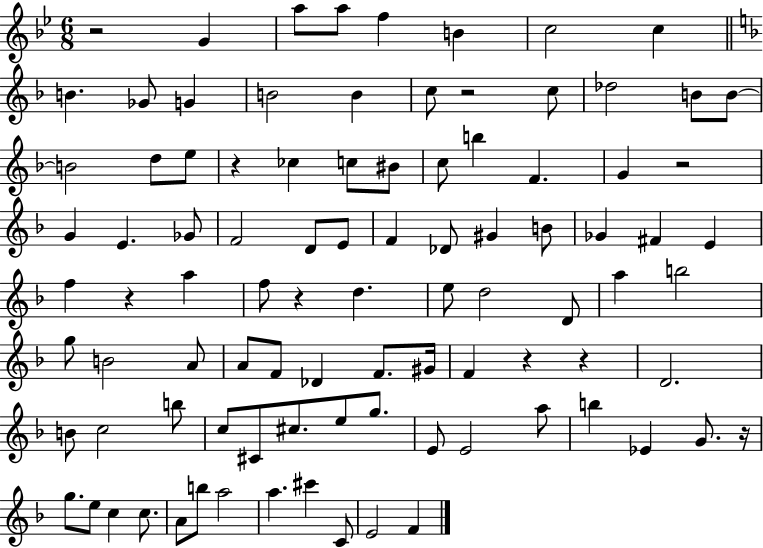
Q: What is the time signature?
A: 6/8